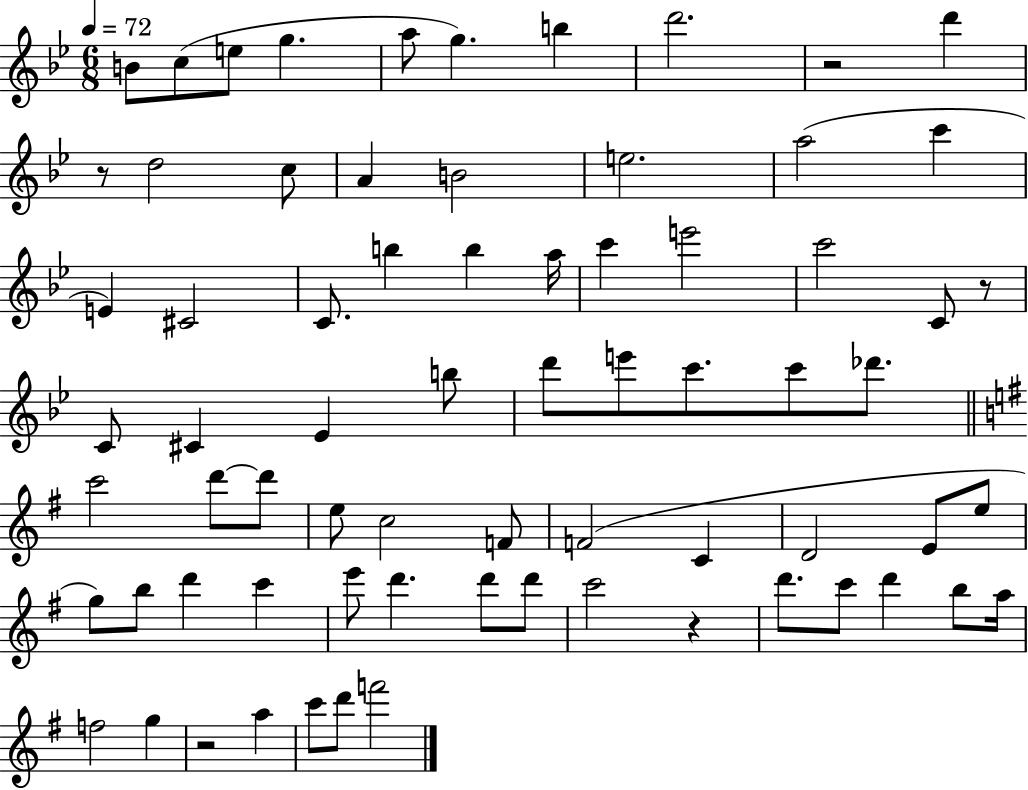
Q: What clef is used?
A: treble